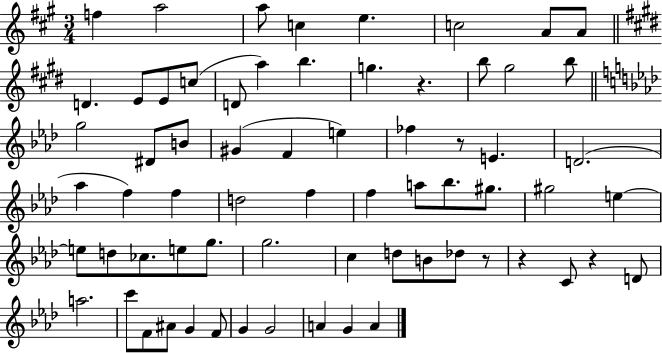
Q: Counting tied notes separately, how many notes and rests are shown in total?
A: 67